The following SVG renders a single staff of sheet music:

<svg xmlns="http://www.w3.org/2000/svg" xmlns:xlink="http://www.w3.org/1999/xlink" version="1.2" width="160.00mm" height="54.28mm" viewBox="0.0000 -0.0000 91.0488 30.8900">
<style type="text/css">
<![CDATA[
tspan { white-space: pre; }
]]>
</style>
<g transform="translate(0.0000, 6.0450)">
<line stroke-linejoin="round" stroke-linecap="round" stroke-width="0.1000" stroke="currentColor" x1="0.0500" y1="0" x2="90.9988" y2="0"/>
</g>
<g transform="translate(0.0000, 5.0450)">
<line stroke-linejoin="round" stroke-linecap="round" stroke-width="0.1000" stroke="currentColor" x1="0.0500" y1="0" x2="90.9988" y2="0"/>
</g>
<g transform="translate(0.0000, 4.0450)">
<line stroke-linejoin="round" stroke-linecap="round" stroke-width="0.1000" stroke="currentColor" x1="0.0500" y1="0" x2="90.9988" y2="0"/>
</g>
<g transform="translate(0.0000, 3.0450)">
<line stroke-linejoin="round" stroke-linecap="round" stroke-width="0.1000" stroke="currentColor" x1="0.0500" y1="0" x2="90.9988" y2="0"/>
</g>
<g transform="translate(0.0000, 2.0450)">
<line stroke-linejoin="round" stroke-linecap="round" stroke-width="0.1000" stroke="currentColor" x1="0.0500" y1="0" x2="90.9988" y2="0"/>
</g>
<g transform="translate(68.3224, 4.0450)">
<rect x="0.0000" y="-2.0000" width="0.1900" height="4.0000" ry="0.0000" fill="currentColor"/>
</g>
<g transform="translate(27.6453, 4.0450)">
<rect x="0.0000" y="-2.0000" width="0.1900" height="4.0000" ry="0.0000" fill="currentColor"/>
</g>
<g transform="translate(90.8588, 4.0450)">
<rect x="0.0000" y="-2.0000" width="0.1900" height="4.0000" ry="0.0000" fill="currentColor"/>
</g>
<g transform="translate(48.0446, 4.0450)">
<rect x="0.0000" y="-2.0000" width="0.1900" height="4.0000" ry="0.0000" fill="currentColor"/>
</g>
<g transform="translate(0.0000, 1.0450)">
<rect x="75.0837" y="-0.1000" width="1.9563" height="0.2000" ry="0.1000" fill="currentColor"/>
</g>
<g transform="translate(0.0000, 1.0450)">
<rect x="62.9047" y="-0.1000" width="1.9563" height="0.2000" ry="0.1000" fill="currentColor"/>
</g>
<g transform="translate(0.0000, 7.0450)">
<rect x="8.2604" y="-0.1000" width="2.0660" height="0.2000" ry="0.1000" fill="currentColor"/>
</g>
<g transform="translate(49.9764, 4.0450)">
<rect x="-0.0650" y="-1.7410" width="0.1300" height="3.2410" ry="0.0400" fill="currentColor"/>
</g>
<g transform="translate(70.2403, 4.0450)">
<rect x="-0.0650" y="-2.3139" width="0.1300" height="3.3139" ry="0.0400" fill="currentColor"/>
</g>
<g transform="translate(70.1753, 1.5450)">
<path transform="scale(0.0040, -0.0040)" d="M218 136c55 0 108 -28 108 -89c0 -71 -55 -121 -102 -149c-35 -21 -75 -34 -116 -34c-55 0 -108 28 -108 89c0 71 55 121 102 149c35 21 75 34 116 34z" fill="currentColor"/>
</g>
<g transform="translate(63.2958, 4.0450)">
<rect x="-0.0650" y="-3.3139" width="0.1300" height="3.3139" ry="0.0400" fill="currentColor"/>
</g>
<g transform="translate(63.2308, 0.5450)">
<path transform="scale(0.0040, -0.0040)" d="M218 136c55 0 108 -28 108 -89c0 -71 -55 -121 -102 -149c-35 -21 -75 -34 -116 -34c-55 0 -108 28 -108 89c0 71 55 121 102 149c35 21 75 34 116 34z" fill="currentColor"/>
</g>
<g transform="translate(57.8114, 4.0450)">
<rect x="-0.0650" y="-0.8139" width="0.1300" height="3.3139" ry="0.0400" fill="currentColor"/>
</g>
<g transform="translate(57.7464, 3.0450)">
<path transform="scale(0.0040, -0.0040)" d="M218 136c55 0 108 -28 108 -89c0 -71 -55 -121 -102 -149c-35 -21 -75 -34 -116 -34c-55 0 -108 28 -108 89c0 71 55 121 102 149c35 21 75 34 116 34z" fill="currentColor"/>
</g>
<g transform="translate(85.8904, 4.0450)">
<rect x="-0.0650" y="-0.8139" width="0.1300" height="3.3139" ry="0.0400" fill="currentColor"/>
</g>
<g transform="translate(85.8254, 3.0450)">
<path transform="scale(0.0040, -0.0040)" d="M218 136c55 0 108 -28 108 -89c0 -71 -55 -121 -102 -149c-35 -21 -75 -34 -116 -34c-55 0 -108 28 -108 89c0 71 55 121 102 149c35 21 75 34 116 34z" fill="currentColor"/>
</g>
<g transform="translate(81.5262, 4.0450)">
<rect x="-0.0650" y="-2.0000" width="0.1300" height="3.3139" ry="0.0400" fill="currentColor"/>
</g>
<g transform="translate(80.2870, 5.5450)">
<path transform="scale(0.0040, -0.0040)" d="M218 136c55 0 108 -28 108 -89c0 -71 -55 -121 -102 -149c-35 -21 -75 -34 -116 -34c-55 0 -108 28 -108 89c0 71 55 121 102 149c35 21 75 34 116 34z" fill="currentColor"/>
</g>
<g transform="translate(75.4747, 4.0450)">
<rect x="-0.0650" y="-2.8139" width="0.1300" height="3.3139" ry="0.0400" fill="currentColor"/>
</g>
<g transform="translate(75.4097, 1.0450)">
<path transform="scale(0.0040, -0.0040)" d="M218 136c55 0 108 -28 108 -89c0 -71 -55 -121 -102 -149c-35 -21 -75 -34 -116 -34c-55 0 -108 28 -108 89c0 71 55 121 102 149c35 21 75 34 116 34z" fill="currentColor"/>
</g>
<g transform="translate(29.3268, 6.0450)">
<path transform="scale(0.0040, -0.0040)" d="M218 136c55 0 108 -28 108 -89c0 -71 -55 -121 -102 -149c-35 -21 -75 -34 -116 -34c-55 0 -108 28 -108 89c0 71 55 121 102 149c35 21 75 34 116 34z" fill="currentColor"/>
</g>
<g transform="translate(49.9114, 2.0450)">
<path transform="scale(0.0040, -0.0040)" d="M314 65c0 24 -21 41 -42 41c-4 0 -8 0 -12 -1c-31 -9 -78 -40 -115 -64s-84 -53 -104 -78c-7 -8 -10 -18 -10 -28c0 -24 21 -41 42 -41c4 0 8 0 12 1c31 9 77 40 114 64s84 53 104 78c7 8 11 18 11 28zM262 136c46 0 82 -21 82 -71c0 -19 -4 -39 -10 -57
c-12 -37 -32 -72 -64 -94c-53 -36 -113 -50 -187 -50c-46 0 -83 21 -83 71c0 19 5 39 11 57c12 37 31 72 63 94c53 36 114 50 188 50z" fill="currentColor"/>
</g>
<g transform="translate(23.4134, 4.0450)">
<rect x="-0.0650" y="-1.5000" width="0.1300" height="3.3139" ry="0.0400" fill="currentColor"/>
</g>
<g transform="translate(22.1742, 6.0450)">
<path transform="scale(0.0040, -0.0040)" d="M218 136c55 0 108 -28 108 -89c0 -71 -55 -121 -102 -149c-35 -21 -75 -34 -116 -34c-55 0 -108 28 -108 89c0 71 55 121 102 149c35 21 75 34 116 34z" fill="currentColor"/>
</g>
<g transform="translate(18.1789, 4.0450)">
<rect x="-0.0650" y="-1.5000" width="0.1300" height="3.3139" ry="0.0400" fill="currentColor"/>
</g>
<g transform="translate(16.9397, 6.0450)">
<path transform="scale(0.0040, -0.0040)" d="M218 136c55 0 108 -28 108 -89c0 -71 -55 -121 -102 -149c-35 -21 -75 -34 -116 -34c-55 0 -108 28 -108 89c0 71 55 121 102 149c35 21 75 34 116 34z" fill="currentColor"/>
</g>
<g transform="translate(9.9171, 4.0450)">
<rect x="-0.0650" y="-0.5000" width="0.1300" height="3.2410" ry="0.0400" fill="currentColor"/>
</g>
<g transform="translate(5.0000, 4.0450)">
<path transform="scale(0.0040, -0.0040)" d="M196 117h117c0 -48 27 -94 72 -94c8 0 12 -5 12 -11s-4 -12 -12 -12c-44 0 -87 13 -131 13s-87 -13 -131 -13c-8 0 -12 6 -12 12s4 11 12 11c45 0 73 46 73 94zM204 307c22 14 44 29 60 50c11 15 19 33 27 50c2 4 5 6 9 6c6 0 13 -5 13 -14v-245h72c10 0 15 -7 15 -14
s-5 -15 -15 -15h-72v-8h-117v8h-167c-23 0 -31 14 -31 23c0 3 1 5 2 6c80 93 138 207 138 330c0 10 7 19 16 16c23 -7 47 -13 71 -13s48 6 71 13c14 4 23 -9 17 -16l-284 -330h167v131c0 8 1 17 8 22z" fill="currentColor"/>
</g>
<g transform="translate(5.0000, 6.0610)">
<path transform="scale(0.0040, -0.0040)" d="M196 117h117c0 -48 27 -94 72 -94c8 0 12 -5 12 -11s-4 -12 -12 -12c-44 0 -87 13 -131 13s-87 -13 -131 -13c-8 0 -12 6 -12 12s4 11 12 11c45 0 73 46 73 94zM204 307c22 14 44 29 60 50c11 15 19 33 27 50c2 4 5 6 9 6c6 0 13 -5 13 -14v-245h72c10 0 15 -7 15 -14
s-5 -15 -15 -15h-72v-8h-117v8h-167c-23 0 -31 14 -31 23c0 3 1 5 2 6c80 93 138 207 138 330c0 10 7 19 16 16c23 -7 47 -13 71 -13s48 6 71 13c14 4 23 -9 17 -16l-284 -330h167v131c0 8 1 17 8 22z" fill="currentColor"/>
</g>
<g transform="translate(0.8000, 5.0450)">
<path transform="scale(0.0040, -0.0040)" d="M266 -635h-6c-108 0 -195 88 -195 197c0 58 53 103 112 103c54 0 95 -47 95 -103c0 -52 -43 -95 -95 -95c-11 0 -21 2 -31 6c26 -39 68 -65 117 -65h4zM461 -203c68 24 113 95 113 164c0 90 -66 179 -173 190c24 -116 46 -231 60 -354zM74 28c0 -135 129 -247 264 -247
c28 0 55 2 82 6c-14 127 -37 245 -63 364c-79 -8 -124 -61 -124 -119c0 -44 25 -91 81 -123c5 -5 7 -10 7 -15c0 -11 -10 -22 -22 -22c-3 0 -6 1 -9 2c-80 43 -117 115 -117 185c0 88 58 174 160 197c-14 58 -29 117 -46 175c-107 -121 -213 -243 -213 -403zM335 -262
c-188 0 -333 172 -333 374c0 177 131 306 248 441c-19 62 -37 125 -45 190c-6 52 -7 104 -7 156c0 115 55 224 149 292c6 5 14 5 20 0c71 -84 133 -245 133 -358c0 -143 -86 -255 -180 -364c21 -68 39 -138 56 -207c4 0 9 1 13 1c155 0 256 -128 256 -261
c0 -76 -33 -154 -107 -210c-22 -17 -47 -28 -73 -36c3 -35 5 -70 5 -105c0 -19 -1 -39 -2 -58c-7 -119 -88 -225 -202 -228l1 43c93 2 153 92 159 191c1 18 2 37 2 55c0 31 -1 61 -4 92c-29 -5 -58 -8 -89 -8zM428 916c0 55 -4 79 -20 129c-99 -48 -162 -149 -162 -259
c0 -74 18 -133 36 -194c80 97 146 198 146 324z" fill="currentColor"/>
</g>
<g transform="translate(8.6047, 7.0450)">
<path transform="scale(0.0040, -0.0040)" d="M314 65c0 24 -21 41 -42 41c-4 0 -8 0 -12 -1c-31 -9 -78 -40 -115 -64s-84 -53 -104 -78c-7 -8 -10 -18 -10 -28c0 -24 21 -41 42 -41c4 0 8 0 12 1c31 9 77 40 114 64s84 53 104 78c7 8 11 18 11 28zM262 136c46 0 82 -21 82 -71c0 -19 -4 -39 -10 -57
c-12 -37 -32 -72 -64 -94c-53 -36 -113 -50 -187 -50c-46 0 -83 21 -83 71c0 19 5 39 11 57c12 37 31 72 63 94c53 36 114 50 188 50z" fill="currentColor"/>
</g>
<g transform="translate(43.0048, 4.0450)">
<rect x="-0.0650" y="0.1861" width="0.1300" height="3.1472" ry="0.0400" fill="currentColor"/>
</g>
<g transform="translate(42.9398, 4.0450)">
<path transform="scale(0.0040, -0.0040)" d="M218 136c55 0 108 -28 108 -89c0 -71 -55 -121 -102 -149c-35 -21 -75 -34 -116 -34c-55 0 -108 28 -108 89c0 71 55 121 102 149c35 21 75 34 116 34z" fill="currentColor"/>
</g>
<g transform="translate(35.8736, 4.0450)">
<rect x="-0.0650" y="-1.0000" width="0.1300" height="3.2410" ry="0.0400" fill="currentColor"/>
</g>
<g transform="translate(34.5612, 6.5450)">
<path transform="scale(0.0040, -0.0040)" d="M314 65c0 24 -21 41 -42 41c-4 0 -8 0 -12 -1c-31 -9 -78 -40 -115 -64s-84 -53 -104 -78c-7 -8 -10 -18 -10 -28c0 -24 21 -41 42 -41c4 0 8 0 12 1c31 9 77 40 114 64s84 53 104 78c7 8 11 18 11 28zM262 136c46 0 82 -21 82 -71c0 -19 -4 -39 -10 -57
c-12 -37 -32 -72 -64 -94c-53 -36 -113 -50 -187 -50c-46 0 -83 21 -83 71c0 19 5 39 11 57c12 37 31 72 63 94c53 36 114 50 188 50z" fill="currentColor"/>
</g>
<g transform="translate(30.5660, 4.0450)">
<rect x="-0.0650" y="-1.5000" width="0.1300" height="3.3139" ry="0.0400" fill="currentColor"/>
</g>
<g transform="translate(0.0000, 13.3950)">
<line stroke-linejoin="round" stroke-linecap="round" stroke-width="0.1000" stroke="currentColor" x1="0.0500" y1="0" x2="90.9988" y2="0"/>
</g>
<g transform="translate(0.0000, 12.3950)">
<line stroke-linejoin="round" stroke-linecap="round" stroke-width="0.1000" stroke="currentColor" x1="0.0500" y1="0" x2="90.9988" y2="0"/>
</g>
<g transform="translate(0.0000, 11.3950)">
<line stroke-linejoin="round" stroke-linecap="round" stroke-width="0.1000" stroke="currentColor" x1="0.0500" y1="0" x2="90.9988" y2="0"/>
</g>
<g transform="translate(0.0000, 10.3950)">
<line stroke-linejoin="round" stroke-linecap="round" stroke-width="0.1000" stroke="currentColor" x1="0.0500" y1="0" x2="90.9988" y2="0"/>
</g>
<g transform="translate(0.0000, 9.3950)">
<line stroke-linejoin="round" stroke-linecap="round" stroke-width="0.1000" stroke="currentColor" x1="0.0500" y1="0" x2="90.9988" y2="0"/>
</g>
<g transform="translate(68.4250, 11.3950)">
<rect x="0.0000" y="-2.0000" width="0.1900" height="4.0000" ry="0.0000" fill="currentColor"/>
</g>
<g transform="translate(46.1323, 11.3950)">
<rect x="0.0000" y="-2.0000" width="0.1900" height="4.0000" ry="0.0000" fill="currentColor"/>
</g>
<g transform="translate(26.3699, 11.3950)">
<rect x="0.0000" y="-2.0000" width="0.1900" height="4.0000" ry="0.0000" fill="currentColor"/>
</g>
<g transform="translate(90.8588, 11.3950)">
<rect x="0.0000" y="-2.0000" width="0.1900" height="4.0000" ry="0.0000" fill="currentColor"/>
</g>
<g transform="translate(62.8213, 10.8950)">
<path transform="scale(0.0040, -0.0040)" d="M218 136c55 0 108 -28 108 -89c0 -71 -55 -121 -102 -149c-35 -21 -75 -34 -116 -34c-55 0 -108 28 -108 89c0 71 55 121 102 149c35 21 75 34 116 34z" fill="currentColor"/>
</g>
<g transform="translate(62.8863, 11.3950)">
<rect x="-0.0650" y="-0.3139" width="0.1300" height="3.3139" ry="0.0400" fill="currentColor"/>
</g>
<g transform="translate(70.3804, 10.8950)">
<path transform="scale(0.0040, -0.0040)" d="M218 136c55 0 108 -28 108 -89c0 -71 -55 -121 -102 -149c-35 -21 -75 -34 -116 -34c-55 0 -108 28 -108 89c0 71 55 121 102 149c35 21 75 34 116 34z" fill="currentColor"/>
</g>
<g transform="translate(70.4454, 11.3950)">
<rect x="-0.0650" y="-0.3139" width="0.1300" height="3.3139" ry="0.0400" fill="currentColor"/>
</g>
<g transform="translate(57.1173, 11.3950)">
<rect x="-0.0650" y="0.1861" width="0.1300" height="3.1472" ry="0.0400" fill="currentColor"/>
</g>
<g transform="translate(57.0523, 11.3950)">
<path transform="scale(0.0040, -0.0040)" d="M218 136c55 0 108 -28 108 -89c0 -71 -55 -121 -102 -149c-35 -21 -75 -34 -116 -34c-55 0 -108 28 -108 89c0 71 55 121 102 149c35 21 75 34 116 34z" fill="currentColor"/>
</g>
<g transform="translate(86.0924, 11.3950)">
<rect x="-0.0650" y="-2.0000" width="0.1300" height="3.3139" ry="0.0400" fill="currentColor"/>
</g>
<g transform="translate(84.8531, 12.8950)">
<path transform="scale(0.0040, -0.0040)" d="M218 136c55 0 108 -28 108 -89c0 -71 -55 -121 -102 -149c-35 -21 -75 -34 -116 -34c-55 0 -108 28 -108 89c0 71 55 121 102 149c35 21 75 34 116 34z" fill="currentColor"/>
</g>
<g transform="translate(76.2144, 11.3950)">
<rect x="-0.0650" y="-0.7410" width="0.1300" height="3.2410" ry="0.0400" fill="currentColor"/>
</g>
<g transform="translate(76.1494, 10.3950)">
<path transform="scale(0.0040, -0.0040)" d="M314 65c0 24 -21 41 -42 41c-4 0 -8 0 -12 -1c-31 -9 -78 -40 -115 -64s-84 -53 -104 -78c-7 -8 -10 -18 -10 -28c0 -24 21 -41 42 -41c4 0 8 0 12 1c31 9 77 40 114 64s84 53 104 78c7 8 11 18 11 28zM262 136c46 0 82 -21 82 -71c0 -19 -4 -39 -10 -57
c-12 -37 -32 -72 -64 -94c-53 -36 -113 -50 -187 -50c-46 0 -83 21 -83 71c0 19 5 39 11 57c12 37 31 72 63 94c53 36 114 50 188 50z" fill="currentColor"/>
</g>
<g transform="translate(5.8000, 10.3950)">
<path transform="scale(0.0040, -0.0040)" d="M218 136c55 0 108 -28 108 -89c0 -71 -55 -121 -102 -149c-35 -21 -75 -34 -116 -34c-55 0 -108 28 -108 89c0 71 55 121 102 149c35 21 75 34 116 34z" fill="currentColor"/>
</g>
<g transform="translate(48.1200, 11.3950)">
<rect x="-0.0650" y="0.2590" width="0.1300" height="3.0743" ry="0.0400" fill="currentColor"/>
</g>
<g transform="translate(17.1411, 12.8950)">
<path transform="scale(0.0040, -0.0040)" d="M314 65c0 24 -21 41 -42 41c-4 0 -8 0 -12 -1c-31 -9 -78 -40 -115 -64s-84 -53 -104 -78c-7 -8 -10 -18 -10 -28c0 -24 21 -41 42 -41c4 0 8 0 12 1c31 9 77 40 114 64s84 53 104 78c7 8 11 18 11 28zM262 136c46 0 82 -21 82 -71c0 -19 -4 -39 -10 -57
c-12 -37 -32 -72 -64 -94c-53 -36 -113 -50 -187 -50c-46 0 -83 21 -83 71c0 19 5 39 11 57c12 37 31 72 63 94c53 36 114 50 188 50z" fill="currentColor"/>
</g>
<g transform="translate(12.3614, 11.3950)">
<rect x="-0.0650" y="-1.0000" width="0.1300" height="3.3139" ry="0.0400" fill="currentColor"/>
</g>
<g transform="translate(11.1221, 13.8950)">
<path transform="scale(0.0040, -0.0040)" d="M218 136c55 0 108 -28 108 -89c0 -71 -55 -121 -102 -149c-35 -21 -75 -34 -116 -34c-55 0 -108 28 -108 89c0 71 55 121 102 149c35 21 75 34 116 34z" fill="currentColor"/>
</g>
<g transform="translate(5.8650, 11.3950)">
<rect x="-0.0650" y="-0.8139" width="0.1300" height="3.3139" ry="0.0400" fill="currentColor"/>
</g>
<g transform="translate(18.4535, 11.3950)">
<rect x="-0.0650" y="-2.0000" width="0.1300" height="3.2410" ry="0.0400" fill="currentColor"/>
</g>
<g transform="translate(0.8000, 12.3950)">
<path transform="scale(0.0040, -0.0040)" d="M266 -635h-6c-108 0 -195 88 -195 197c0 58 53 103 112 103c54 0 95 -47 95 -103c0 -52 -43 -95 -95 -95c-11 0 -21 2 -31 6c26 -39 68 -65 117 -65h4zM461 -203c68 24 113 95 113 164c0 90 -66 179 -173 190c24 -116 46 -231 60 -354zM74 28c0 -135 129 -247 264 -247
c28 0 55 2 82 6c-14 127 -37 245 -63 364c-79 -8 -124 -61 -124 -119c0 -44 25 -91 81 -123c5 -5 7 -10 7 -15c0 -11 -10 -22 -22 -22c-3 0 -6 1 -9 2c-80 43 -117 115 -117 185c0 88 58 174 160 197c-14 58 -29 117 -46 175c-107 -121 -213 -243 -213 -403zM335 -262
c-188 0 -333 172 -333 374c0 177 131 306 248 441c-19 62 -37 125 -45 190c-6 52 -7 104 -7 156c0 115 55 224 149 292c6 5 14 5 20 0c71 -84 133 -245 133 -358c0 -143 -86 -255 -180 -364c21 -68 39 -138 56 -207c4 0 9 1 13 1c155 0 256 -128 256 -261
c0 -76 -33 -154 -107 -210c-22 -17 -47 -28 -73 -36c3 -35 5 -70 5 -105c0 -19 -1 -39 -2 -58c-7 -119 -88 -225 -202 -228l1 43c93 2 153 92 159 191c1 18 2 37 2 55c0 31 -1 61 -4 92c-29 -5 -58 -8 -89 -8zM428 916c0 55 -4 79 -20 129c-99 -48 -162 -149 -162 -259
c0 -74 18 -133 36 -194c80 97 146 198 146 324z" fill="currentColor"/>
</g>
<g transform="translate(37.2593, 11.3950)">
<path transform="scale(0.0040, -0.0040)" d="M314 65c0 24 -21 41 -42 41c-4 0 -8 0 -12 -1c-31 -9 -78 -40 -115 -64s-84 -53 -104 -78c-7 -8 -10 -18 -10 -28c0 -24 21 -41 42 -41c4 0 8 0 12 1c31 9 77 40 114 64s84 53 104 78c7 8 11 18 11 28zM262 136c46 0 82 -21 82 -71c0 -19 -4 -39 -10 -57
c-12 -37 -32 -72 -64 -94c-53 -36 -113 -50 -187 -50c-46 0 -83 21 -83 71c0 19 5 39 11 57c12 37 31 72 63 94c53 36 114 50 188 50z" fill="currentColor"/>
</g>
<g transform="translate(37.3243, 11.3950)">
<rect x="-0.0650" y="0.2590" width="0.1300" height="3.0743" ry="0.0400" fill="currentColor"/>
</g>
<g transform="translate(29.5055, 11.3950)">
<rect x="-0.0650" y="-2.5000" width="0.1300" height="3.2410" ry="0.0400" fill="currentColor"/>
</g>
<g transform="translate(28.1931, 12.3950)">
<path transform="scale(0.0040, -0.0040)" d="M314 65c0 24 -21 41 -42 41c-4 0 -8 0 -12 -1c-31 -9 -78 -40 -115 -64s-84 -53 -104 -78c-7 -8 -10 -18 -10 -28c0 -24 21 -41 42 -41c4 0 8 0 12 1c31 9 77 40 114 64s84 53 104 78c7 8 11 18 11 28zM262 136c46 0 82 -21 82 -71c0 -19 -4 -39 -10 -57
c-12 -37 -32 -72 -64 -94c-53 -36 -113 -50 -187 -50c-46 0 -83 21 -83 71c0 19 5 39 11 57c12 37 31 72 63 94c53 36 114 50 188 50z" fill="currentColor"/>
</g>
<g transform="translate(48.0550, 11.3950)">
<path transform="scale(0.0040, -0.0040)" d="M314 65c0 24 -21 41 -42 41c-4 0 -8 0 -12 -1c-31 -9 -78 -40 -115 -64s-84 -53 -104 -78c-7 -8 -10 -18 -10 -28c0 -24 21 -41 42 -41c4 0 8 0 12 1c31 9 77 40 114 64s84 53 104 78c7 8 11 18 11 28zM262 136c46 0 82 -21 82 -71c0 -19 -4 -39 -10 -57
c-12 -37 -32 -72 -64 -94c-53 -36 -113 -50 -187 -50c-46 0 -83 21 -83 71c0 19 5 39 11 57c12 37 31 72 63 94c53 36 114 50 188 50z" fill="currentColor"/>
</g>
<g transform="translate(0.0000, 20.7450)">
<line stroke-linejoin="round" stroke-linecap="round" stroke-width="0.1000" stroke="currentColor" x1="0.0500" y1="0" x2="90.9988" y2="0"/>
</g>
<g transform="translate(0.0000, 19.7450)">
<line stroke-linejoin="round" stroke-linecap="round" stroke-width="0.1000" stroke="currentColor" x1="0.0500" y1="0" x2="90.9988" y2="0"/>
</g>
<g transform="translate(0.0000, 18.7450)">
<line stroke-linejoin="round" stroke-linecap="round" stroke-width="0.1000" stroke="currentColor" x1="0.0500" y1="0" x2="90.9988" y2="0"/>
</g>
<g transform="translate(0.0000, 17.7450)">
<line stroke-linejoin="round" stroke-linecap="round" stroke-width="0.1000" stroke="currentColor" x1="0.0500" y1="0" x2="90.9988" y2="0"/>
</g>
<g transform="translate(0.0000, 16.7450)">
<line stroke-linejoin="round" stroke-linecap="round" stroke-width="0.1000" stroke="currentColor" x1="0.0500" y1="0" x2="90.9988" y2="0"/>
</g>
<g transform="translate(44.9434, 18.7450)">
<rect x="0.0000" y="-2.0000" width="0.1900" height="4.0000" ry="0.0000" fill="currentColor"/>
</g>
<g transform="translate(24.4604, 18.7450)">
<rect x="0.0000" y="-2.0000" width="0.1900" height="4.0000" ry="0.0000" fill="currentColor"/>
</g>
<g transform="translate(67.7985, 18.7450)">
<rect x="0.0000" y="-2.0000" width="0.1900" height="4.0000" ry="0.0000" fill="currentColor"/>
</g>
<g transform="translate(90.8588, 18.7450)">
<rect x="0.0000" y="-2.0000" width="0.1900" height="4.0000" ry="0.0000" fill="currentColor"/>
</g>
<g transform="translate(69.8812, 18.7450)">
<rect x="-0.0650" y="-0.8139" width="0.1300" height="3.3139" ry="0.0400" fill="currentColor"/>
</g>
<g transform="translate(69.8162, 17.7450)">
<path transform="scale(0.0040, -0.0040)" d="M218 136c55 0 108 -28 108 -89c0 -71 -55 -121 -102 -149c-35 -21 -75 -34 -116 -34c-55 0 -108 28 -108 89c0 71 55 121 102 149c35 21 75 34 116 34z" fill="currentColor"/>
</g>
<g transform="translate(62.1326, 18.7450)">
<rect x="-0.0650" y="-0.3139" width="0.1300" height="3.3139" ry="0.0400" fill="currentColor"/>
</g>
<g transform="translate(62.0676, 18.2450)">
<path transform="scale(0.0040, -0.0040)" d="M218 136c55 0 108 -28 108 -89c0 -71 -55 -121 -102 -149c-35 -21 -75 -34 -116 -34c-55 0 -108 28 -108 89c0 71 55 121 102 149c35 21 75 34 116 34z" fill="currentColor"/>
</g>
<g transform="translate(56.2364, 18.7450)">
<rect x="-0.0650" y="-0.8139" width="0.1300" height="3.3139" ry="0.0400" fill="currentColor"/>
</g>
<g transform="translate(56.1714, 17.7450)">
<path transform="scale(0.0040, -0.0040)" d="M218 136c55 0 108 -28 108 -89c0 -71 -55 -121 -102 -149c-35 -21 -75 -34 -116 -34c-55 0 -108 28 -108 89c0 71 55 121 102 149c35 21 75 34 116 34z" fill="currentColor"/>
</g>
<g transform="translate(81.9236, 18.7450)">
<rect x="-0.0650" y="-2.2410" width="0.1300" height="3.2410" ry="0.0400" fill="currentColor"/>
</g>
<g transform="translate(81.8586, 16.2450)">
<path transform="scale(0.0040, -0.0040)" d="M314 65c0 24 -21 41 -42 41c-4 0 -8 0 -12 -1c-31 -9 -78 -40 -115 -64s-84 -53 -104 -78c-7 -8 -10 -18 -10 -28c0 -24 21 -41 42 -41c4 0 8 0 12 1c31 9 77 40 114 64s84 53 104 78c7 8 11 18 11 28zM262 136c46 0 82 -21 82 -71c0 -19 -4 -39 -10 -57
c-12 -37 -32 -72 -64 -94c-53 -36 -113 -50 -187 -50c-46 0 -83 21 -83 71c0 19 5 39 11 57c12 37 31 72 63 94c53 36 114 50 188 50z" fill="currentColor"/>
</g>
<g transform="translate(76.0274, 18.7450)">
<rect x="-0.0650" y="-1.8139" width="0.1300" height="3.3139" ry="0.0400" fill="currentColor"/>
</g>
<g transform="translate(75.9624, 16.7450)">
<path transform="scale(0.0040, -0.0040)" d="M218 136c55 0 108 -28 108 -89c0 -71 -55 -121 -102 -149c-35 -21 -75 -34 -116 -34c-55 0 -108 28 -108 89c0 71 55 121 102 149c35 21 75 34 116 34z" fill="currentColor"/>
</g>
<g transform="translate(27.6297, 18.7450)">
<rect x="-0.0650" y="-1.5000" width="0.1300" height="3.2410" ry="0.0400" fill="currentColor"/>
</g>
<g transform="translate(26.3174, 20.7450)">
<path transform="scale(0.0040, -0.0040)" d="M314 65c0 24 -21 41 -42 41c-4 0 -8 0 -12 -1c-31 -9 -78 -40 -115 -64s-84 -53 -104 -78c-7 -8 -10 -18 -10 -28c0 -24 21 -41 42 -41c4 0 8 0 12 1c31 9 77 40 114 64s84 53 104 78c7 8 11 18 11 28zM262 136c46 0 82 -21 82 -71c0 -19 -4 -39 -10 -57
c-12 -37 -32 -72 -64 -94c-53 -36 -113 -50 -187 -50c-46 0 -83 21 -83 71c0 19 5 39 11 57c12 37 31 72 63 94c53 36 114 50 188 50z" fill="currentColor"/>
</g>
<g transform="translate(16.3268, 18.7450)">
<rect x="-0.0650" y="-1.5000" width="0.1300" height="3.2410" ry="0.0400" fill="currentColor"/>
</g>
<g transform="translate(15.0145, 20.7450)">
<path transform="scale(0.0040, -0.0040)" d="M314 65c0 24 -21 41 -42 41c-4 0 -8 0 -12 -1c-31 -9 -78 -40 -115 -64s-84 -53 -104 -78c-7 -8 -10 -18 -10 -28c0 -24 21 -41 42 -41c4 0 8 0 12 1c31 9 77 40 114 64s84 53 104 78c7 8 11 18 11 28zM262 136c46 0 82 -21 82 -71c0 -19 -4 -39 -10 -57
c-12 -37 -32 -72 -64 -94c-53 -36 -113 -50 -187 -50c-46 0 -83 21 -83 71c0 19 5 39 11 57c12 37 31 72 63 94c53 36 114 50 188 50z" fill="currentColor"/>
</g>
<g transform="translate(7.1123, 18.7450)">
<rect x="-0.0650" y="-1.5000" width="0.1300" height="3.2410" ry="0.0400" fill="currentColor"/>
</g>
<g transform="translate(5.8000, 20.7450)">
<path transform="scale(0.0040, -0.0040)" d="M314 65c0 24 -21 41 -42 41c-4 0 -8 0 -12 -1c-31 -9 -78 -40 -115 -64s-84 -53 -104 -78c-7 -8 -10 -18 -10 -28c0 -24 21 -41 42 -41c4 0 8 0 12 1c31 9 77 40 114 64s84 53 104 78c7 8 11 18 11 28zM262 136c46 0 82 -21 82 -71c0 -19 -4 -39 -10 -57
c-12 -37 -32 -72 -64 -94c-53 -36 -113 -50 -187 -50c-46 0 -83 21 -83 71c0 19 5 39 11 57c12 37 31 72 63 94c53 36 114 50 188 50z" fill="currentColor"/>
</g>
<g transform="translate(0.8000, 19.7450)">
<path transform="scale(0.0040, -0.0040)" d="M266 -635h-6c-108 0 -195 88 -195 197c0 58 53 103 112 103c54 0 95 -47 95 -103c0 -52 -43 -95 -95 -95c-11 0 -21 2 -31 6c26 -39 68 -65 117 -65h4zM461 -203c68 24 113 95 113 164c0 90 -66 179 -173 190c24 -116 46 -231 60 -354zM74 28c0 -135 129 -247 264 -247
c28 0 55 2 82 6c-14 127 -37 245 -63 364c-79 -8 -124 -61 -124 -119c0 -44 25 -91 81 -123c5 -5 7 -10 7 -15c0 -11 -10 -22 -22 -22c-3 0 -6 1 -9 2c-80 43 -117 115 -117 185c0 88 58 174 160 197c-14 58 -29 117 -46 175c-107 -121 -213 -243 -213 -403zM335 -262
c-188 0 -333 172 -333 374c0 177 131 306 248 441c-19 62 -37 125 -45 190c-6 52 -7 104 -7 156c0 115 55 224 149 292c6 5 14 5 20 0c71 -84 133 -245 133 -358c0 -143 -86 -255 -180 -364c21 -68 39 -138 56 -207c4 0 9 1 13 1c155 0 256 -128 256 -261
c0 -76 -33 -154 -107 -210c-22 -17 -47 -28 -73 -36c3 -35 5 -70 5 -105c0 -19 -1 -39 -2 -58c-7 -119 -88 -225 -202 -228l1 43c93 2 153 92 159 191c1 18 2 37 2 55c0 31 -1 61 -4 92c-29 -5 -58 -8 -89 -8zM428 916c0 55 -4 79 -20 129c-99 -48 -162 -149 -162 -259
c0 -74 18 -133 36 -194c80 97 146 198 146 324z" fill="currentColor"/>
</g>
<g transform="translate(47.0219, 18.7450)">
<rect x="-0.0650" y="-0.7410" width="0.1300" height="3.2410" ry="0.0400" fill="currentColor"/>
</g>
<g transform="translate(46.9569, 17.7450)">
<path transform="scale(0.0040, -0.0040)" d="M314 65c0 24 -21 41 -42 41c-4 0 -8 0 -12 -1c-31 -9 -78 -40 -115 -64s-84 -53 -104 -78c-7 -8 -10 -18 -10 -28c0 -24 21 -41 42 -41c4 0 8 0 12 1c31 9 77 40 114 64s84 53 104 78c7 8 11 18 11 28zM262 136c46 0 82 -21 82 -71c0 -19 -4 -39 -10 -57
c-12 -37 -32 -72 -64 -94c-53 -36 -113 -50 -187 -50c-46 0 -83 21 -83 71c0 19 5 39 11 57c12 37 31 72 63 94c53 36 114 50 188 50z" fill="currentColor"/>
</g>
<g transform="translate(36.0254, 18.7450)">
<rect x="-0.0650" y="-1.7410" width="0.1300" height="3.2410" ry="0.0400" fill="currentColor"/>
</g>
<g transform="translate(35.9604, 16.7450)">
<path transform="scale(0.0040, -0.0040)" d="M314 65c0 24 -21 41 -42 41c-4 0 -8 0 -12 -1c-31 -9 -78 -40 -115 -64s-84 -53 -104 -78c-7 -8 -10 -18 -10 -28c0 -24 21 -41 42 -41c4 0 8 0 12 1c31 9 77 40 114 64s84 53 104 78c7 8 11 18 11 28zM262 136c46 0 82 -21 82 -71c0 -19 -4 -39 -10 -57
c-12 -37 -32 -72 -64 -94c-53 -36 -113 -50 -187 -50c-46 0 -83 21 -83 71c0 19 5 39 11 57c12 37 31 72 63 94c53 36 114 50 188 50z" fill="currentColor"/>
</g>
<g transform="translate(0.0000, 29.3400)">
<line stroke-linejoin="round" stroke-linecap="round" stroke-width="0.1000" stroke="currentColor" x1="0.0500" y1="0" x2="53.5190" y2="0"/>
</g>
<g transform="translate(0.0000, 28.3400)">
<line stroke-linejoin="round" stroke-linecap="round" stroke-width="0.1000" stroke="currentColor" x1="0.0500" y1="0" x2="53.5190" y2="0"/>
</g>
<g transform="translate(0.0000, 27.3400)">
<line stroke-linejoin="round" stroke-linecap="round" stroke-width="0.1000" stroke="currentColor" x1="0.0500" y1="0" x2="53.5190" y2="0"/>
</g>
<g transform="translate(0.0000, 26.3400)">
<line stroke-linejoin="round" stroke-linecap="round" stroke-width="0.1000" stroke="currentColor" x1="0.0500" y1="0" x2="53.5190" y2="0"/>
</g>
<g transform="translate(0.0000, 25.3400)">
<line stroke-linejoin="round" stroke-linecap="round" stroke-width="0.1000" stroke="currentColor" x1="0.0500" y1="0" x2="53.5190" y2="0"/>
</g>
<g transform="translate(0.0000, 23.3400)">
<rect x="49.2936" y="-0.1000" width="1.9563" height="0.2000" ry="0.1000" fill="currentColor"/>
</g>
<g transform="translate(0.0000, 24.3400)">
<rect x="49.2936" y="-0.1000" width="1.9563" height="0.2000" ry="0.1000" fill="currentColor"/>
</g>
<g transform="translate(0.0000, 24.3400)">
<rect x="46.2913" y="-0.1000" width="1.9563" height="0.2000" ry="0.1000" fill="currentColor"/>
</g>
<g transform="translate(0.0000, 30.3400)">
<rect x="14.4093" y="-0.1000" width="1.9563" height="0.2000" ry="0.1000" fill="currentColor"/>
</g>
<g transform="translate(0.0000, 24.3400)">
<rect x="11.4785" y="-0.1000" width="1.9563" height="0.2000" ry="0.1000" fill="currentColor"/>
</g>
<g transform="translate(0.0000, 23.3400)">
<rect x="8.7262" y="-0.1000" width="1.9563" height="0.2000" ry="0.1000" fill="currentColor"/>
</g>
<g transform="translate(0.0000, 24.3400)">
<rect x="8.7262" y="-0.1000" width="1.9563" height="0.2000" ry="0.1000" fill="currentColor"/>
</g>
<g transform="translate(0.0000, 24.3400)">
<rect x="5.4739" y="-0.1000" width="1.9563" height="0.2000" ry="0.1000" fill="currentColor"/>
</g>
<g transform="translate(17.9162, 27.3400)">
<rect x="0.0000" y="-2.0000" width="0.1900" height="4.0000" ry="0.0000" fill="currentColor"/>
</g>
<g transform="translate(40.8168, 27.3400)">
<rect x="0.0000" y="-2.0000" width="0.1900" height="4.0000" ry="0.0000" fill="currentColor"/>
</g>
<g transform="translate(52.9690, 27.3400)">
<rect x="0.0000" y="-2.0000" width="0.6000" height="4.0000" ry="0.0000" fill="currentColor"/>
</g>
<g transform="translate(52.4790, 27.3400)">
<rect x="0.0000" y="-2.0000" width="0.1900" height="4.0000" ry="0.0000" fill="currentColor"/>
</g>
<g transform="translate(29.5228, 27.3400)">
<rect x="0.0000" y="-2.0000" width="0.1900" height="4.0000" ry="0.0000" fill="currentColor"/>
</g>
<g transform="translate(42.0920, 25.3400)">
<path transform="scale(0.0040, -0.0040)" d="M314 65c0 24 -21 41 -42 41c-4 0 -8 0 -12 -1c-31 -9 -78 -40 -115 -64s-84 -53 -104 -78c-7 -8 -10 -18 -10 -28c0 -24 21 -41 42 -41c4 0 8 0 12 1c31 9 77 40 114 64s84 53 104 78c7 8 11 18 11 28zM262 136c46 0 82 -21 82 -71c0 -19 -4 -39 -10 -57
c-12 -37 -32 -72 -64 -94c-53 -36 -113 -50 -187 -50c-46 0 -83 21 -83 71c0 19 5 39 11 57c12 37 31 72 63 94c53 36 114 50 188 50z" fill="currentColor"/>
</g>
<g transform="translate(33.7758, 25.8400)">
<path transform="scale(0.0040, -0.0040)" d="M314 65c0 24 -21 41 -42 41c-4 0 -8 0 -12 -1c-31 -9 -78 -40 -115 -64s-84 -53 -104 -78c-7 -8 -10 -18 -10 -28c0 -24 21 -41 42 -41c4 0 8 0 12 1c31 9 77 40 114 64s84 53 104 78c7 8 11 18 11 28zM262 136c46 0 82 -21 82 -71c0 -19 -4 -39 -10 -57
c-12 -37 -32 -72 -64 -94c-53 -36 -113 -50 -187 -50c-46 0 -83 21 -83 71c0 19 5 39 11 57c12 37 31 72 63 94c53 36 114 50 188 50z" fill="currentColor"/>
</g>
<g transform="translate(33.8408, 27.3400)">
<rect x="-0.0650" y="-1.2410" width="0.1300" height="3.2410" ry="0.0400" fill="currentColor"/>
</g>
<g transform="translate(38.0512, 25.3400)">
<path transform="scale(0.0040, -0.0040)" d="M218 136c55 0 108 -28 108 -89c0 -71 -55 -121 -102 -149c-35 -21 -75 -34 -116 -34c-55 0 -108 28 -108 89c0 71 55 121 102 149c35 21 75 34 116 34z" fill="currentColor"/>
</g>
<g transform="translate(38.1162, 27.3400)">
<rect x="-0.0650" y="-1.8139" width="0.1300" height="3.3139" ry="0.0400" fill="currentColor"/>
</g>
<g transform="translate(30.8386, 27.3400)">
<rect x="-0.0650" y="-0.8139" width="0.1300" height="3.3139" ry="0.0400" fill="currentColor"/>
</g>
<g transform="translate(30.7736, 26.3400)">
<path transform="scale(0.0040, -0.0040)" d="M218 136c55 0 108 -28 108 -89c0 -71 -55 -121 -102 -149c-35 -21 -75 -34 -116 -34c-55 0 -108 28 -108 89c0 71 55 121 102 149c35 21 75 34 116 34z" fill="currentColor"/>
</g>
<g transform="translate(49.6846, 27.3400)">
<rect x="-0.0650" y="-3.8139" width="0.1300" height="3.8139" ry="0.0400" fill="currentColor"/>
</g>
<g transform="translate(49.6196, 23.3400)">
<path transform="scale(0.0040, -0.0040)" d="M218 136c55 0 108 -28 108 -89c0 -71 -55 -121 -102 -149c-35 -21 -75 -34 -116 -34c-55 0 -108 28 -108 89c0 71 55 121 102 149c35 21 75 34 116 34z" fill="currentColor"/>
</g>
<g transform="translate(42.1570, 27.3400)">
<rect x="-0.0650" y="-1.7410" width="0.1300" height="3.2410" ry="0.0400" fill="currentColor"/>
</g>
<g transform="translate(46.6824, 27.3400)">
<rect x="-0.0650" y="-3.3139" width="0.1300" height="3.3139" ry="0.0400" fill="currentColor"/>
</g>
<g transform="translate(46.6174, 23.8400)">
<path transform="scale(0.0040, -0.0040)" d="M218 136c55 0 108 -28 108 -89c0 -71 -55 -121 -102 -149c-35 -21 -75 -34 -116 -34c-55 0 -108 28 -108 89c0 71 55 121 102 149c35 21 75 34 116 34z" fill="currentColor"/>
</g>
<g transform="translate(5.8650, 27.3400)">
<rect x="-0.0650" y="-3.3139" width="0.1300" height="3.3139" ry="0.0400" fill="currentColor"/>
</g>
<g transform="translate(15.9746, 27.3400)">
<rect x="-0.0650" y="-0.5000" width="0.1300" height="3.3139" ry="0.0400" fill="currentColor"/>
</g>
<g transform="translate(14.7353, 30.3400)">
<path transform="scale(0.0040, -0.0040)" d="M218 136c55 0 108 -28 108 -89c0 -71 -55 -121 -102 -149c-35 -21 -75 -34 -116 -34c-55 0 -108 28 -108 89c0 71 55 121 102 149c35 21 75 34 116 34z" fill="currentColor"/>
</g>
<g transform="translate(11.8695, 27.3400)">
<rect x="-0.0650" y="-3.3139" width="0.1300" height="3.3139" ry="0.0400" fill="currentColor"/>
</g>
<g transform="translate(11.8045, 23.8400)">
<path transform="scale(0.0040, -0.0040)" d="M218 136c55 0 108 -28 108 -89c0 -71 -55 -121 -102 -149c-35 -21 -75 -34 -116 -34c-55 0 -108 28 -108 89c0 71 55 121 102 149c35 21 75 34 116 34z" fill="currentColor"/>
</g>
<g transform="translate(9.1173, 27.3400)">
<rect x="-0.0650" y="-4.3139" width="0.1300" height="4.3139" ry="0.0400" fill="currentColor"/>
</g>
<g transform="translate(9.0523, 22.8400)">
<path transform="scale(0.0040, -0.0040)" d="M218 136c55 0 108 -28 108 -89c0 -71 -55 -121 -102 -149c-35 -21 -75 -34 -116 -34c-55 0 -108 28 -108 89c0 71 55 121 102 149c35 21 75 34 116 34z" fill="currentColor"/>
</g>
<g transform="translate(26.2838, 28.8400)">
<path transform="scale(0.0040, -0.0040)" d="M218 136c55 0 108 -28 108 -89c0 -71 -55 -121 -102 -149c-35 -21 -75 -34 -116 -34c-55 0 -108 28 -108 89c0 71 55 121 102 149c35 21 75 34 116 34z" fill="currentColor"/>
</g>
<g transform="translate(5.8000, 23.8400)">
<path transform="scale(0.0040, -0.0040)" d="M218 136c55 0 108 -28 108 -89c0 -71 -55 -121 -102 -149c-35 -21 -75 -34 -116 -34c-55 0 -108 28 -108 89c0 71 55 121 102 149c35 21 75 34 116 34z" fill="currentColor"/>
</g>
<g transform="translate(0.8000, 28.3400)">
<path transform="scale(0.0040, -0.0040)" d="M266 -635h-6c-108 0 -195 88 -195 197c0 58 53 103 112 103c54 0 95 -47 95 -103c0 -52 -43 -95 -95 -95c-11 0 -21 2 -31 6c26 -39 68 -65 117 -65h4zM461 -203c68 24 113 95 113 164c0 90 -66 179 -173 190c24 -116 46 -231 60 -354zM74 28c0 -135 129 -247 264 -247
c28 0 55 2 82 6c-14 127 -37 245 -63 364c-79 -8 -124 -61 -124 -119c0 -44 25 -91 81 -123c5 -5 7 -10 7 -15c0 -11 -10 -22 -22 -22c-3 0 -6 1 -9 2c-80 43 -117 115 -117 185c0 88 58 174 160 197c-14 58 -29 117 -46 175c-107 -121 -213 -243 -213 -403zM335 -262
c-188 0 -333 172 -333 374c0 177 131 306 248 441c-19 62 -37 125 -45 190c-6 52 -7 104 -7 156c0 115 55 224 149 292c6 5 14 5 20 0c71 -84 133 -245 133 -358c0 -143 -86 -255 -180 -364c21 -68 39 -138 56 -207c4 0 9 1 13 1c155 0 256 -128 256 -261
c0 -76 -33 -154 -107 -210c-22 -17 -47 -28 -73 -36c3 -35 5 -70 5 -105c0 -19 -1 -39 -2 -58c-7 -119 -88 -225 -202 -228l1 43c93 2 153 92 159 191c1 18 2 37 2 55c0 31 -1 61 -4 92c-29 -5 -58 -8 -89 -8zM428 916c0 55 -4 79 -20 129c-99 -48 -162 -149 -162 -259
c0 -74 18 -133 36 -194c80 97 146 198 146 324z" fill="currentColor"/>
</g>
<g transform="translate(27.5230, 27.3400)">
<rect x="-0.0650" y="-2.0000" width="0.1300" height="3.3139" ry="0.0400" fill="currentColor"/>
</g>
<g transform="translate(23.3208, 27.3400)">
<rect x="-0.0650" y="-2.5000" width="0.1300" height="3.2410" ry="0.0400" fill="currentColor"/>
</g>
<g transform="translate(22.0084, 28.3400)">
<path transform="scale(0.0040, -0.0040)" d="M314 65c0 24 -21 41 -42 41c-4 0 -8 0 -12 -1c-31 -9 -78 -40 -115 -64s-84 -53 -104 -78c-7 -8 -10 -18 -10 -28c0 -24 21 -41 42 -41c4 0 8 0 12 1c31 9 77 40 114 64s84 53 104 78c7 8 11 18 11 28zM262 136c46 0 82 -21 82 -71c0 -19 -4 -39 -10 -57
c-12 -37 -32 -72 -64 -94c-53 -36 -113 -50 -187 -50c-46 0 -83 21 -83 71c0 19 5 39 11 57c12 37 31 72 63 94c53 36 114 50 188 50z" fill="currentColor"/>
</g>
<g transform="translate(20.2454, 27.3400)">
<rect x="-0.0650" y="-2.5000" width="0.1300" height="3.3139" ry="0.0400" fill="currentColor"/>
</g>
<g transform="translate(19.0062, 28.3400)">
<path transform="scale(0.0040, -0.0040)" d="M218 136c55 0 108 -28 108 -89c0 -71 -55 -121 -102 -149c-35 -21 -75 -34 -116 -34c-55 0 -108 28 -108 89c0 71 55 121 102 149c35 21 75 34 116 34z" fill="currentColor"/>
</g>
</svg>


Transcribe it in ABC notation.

X:1
T:
M:4/4
L:1/8
K:C
C4 E2 E2 | E2 D4 B2 | f4 d2 b2 | g2 a2 F2 d2 |
d2 D2 F4 | G4 B4 | B4 B2 c2 | c2 d4 F2 |
E4 E4 | E4 f4 | d4 d2 c2 | d2 f2 g4 |
b2 d'2 b2 C2 | G2 G4 F2 | d2 e4 f2 | f4 b2 c'2 |]